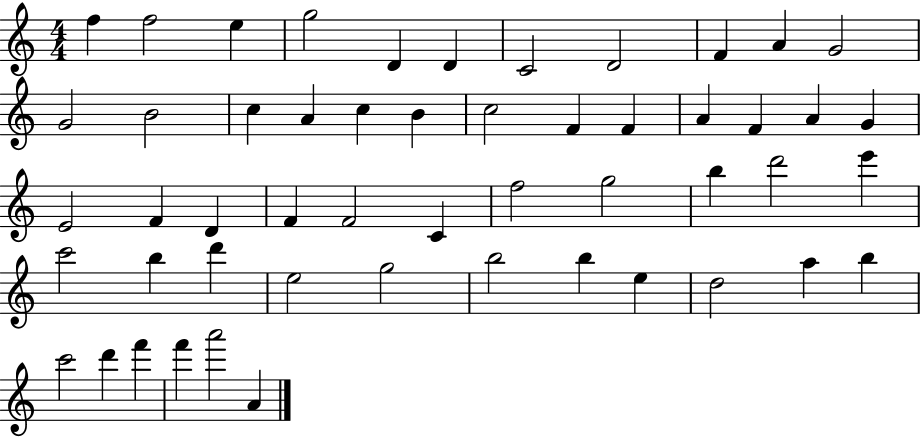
{
  \clef treble
  \numericTimeSignature
  \time 4/4
  \key c \major
  f''4 f''2 e''4 | g''2 d'4 d'4 | c'2 d'2 | f'4 a'4 g'2 | \break g'2 b'2 | c''4 a'4 c''4 b'4 | c''2 f'4 f'4 | a'4 f'4 a'4 g'4 | \break e'2 f'4 d'4 | f'4 f'2 c'4 | f''2 g''2 | b''4 d'''2 e'''4 | \break c'''2 b''4 d'''4 | e''2 g''2 | b''2 b''4 e''4 | d''2 a''4 b''4 | \break c'''2 d'''4 f'''4 | f'''4 a'''2 a'4 | \bar "|."
}